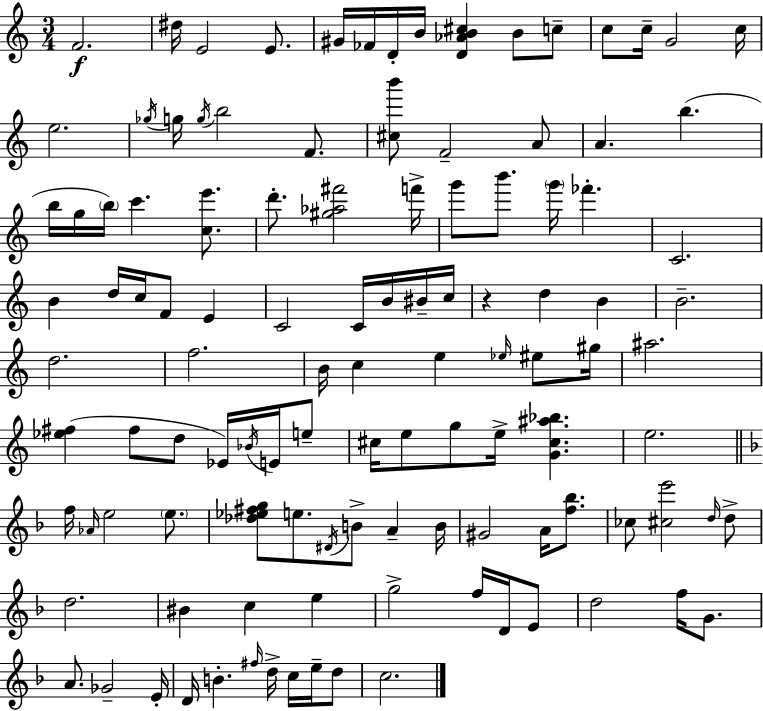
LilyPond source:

{
  \clef treble
  \numericTimeSignature
  \time 3/4
  \key c \major
  f'2.\f | dis''16 e'2 e'8. | gis'16 fes'16 d'16-. b'16 <d' aes' b' cis''>4 b'8 c''8-- | c''8 c''16-- g'2 c''16 | \break e''2. | \acciaccatura { ges''16 } g''16 \acciaccatura { g''16 } b''2 f'8. | <cis'' b'''>8 f'2-- a'8 | a'4. b''4.( | \break b''16 g''16 \parenthesize b''16) c'''4. <c'' e'''>8. | d'''8.-. <gis'' aes'' fis'''>2 f'''16-> | g'''8 b'''8. \parenthesize g'''16 fes'''4.-. | c'2. | \break b'4 d''16 c''16 f'8 e'4 | c'2 c'16 b'16 bis'16-- c''16 | r4 d''4 b'4 | b'2.-- | \break d''2. | f''2. | b'16 c''4 e''4 \grace { ees''16 } eis''8 gis''16 | ais''2. | \break <ees'' fis''>4( fis''8 d''8 ees'16) \acciaccatura { bes'16 } e'16 e''8-- | cis''16 e''8 g''8 e''16-> <g' cis'' ais'' bes''>4. | e''2. | \bar "||" \break \key f \major f''16 \grace { aes'16 } e''2 \parenthesize e''8. | <des'' ees'' fis'' g''>8 e''8. \acciaccatura { dis'16 } b'8-> a'4-- b'16 | gis'2 a'16 <f'' bes''>8. | ces''8 <cis'' e'''>2 \grace { d''16 } d''8-> | \break d''2. | bis'4 c''4 e''4 | g''2-> f''16 d'16 e'8 | d''2 f''16 g'8. | \break a'8. ges'2-- e'16-. | d'16 b'4.-. \grace { fis''16 } d''16-> c''16 e''16-- d''8 | c''2. | \bar "|."
}